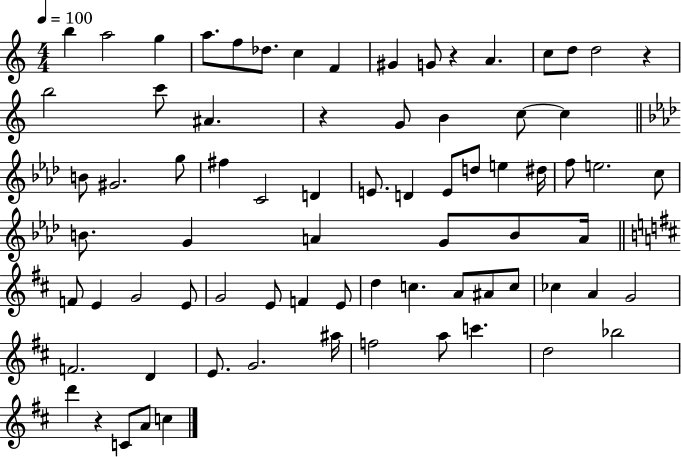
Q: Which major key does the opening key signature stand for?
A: C major